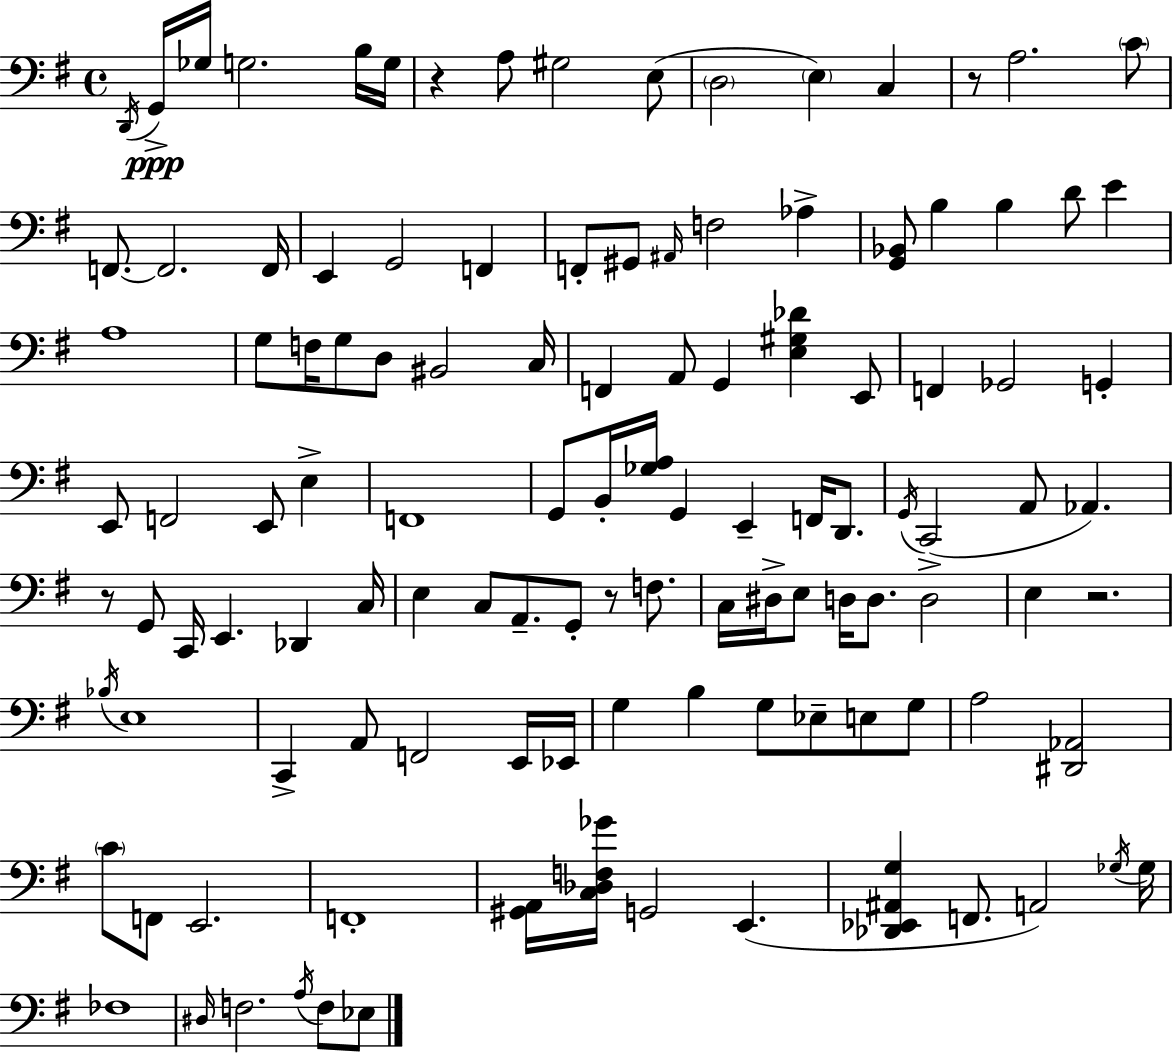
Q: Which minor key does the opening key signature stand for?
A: E minor